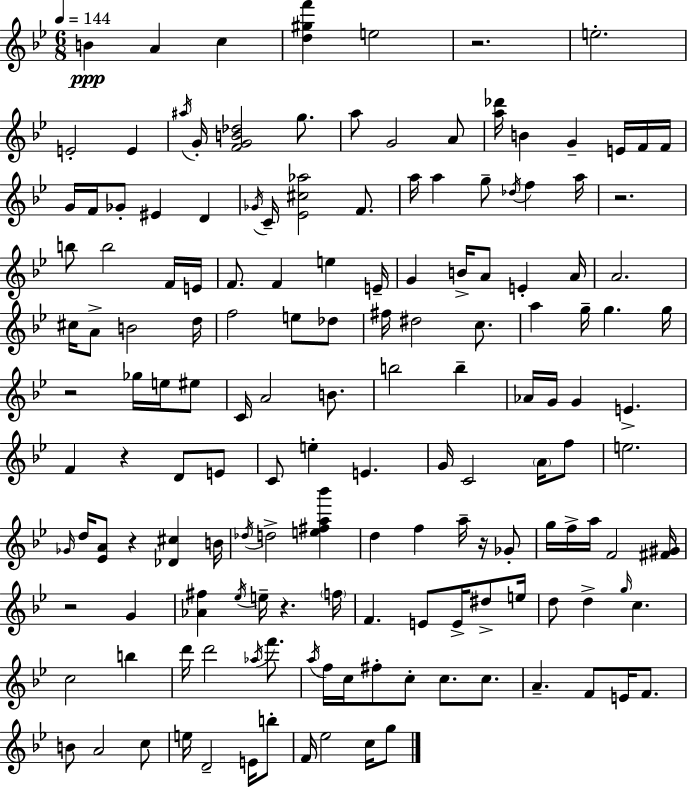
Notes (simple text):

B4/q A4/q C5/q [D5,G#5,F6]/q E5/h R/h. E5/h. E4/h E4/q {A#5/s} G4/s [F4,G4,B4,Db5]/h G5/e. A5/e G4/h A4/e [A5,Db6]/s B4/q G4/q E4/s F4/s F4/s G4/s F4/s Gb4/e E#4/q D4/q {Gb4/s} C4/s [Eb4,C#5,Ab5]/h F4/e. A5/s A5/q G5/e {Db5/s} F5/q A5/s R/h. B5/e B5/h F4/s E4/s F4/e. F4/q E5/q E4/s G4/q B4/s A4/e E4/q A4/s A4/h. C#5/s A4/e B4/h D5/s F5/h E5/e Db5/e F#5/s D#5/h C5/e. A5/q G5/s G5/q. G5/s R/h Gb5/s E5/s E#5/e C4/s A4/h B4/e. B5/h B5/q Ab4/s G4/s G4/q E4/q. F4/q R/q D4/e E4/e C4/e E5/q E4/q. G4/s C4/h A4/s F5/e E5/h. {Gb4/s} D5/s [Eb4,A4]/e R/q [Db4,C#5]/q B4/s {Db5/s} D5/h [E5,F#5,A5,Bb6]/q D5/q F5/q A5/s R/s Gb4/e G5/s F5/s A5/s F4/h [F#4,G#4]/s R/h G4/q [Ab4,F#5]/q {Eb5/s} E5/s R/q. F5/s F4/q. E4/e E4/s D#5/e E5/s D5/e D5/q {G5/s} C5/q. C5/h B5/q D6/s D6/h {Ab5/s} F6/e. {A5/s} F5/s C5/s F#5/e C5/e C5/e. C5/e. A4/q. F4/e E4/s F4/e. B4/e A4/h C5/e E5/s D4/h E4/s B5/e F4/s Eb5/h C5/s G5/e